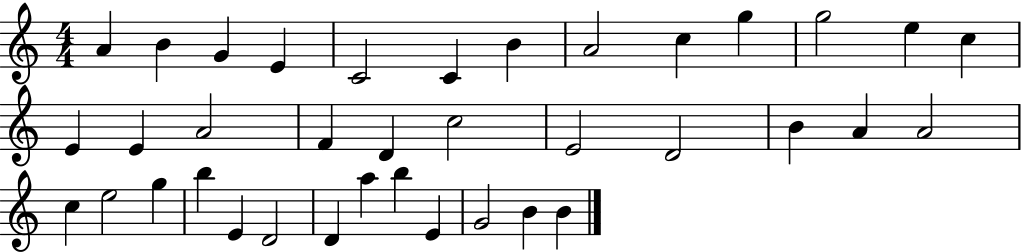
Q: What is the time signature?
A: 4/4